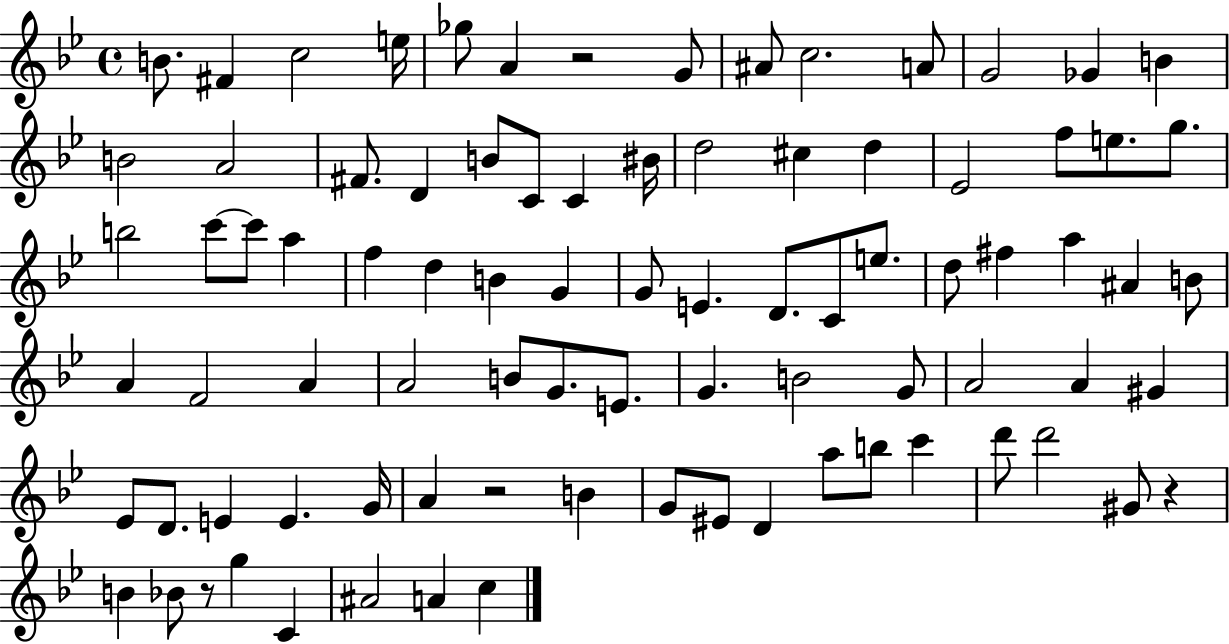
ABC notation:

X:1
T:
M:C
L:1/8
K:Bb
=B3/2 ^F2 c4 =e/2 | _g A2 z4 =G | ^A c6 =A | G4 _G2 =B2 |
=B4 A4 | ^F3/2 D2 =B C C2 ^B/2 | d4 ^c2 d2 | E4 f =e3/2 g3/2 |
=b4 c'- c' a2 | f2 d2 =B2 G2 | G =E3 D3/2 C =e3/2 | d ^f2 a2 ^A2 =B |
A2 F4 A2 | A4 =B G3/2 =E3/2 | G3 =B4 G | A4 A2 ^G2 |
E D3/2 =E2 =E3 G/2 | A2 z4 =B2 | G ^E D2 a =b c'2 | d' d'4 ^G z2 |
=B2 _B z g2 C2 | ^A4 =A2 c2 |]